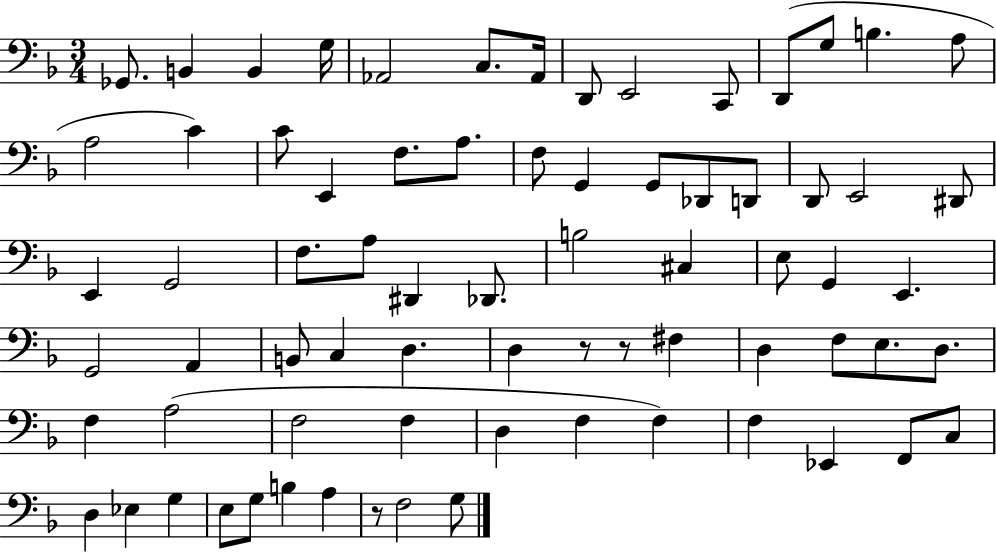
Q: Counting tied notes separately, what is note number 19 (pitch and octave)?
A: F3